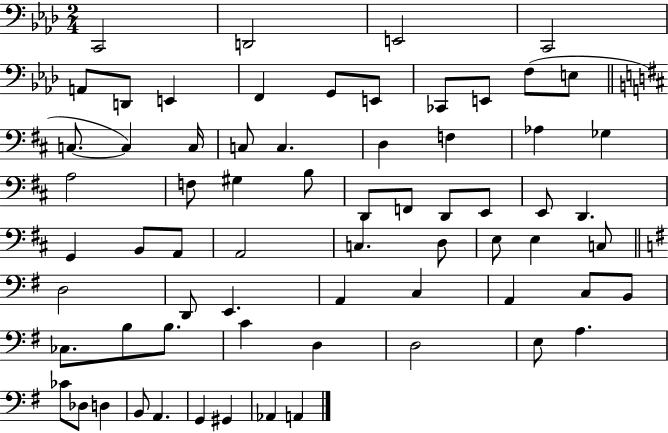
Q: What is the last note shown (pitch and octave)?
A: A2